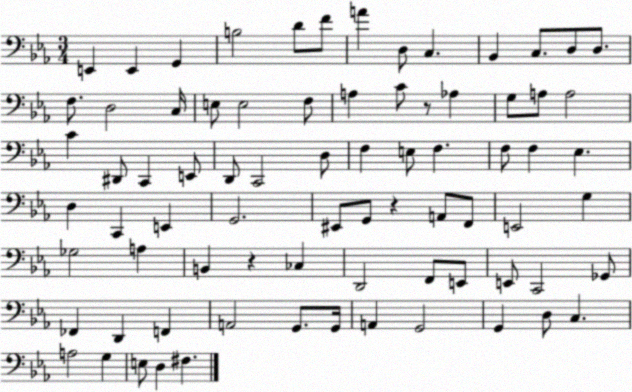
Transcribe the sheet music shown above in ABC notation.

X:1
T:
M:3/4
L:1/8
K:Eb clef=bass
=E,,2 =E,,2 G,,2 | =B,4 D F | =A2 D, C,3 | B,,2 C,3/2 D, D,3/2 |
F,3/2 D,4 C,/2 | =E, =E,4 F, | =A,2 C z _A,2 | G, =A, =A,4 |
C2 ^D,, C,,2 =E,, | D,, C,,4 D, | F,2 =E, F,3 | F, F,2 E,3 |
D,2 C,,2 =E,,2 | G,,6 | ^E,, G,, z2 =A,, F,, | =E,,4 G,2 |
_G,4 =A,2 | =B,,2 z2 _C,2 | D,,4 F,, =E,, | =E,, C,,4 _G,, |
_F,,2 D,,2 =F,,2 | =A,,4 G,,3/2 G,,/2 | =A,,2 G,,4 | G,,2 D, C,3 |
=A,4 G,2 | =E, D,2 ^F,3 |]